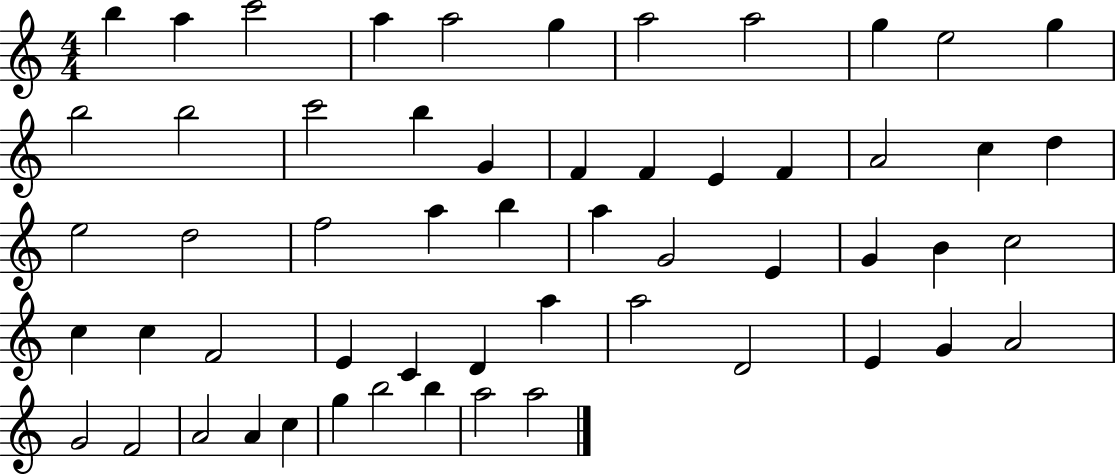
{
  \clef treble
  \numericTimeSignature
  \time 4/4
  \key c \major
  b''4 a''4 c'''2 | a''4 a''2 g''4 | a''2 a''2 | g''4 e''2 g''4 | \break b''2 b''2 | c'''2 b''4 g'4 | f'4 f'4 e'4 f'4 | a'2 c''4 d''4 | \break e''2 d''2 | f''2 a''4 b''4 | a''4 g'2 e'4 | g'4 b'4 c''2 | \break c''4 c''4 f'2 | e'4 c'4 d'4 a''4 | a''2 d'2 | e'4 g'4 a'2 | \break g'2 f'2 | a'2 a'4 c''4 | g''4 b''2 b''4 | a''2 a''2 | \break \bar "|."
}